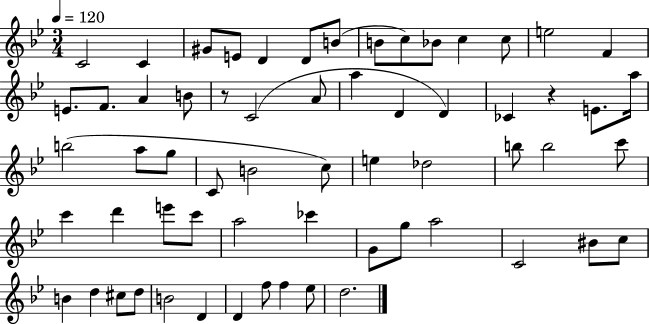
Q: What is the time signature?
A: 3/4